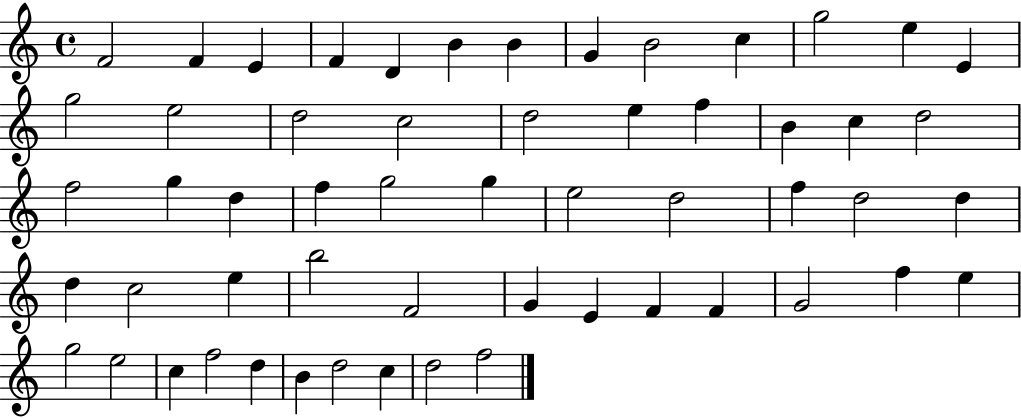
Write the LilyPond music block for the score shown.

{
  \clef treble
  \time 4/4
  \defaultTimeSignature
  \key c \major
  f'2 f'4 e'4 | f'4 d'4 b'4 b'4 | g'4 b'2 c''4 | g''2 e''4 e'4 | \break g''2 e''2 | d''2 c''2 | d''2 e''4 f''4 | b'4 c''4 d''2 | \break f''2 g''4 d''4 | f''4 g''2 g''4 | e''2 d''2 | f''4 d''2 d''4 | \break d''4 c''2 e''4 | b''2 f'2 | g'4 e'4 f'4 f'4 | g'2 f''4 e''4 | \break g''2 e''2 | c''4 f''2 d''4 | b'4 d''2 c''4 | d''2 f''2 | \break \bar "|."
}